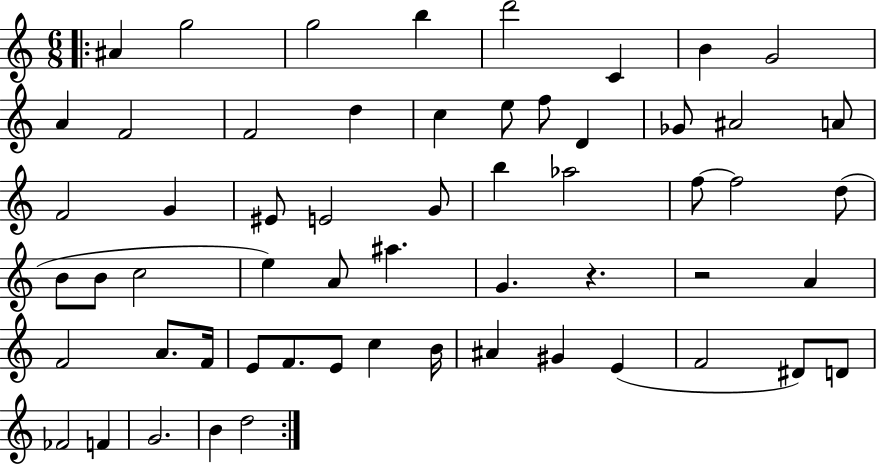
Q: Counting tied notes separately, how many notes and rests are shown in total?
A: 58